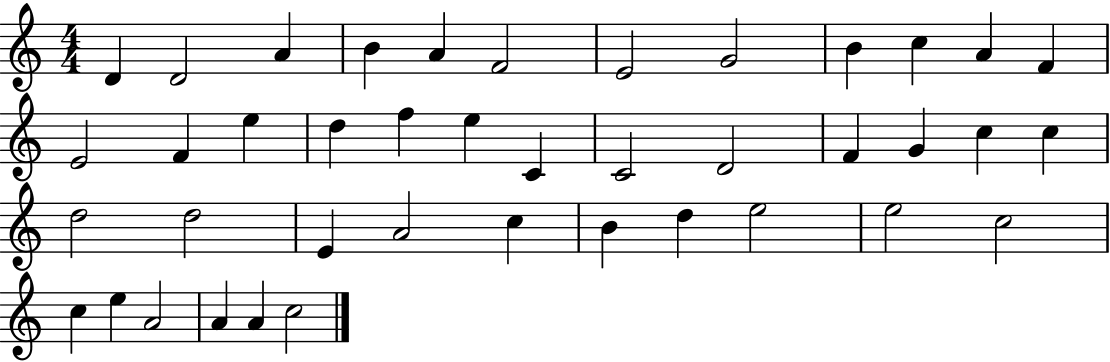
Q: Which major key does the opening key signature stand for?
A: C major